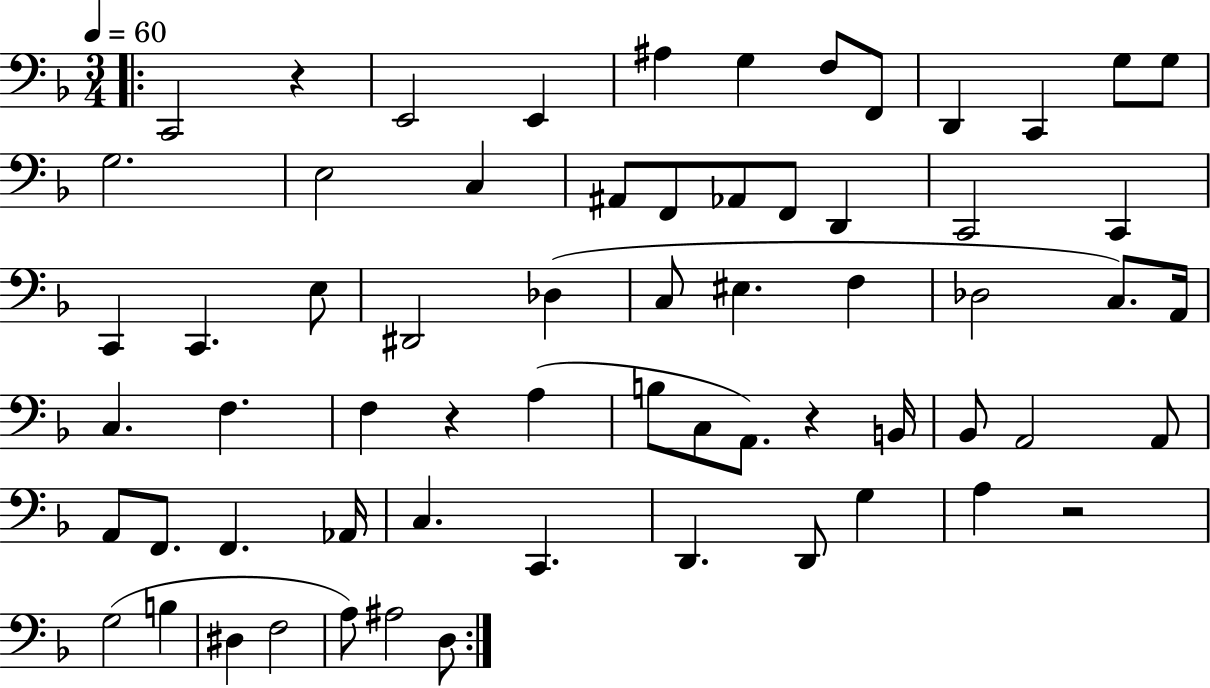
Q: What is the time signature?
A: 3/4